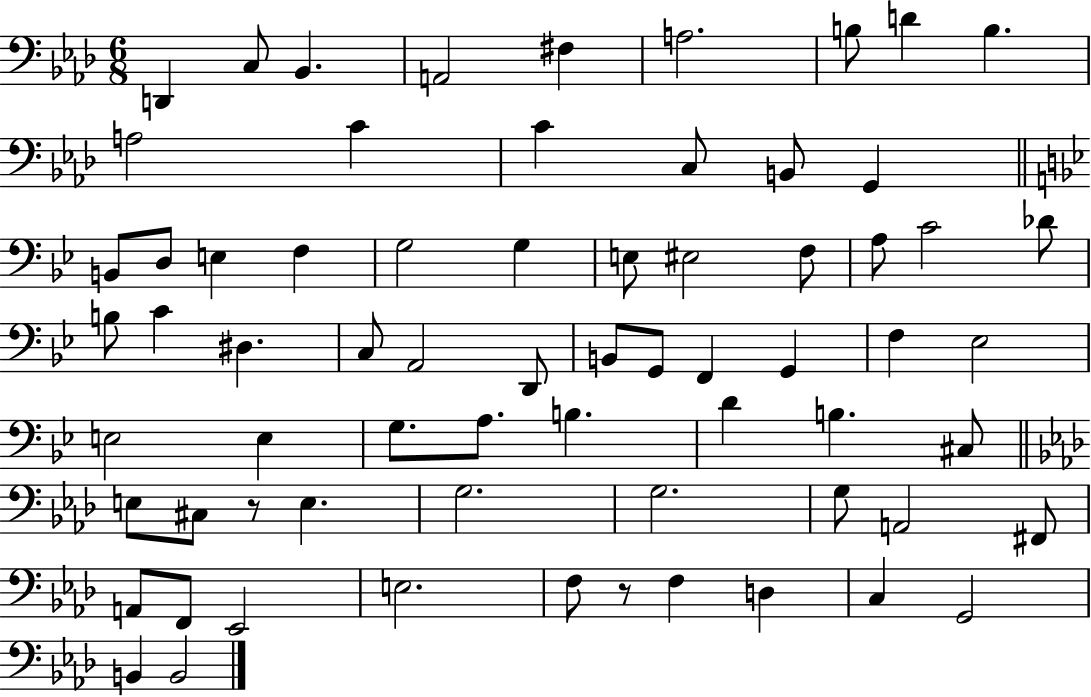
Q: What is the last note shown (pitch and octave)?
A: B2